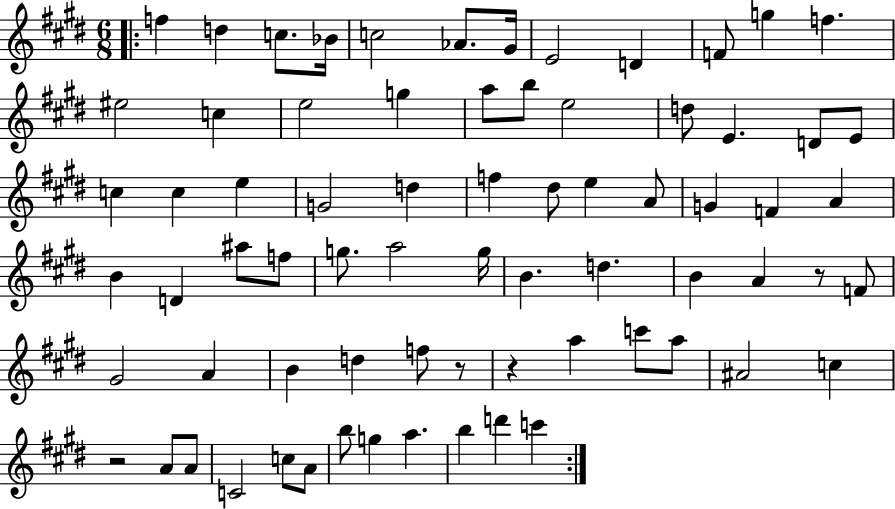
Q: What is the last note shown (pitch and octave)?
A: C6